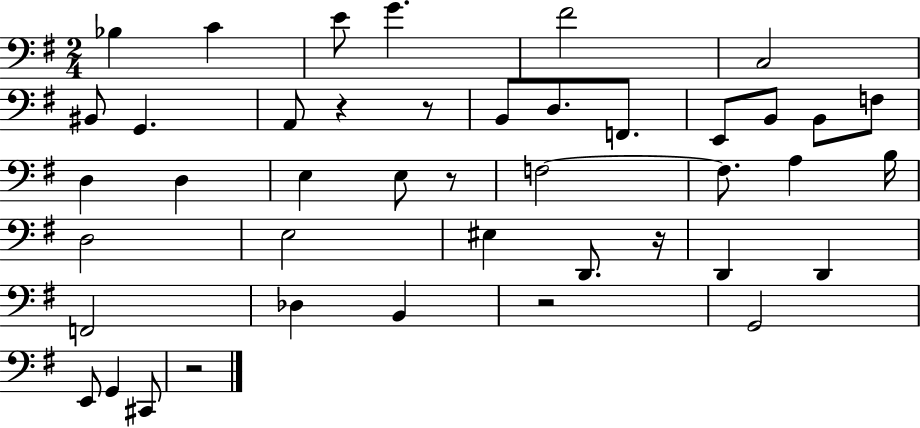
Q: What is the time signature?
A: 2/4